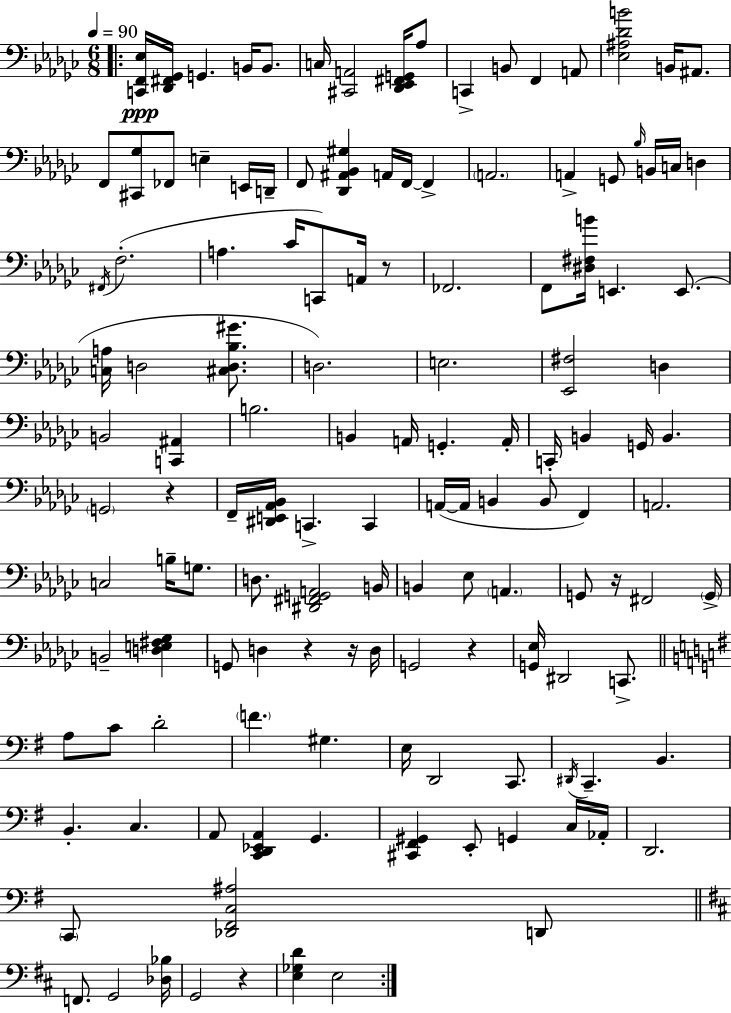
[C2,F2,Eb3]/s [Db2,F#2,Gb2]/s G2/q. B2/s B2/e. C3/s [C#2,A2]/h [Db2,Eb2,F#2,G2]/s Ab3/e C2/q B2/e F2/q A2/e [Eb3,A#3,Db4,B4]/h B2/s A#2/e. F2/e [C#2,Gb3]/e Fb2/e E3/q E2/s D2/s F2/e [Db2,A#2,Bb2,G#3]/q A2/s F2/s F2/q A2/h. A2/q G2/e {Bb3/s} B2/s C3/s D3/q {F#2/s} F3/h. A3/q. Cb4/s C2/e A2/s R/e Fb2/h. F2/e [D#3,F#3,B4]/s E2/q. E2/e. [C3,A3]/s D3/h [C#3,D3,Bb3,G#4]/e. D3/h. E3/h. [Eb2,F#3]/h D3/q B2/h [C2,A#2]/q B3/h. B2/q A2/s G2/q. A2/s C2/s B2/q G2/s B2/q. G2/h R/q F2/s [D#2,E2,Ab2,Bb2]/s C2/q. C2/q A2/s A2/s B2/q B2/e F2/q A2/h. C3/h B3/s G3/e. D3/e. [D#2,F#2,G2,A2]/h B2/s B2/q Eb3/e A2/q. G2/e R/s F#2/h G2/s B2/h [D3,E3,F#3,Gb3]/q G2/e D3/q R/q R/s D3/s G2/h R/q [G2,Eb3]/s D#2/h C2/e. A3/e C4/e D4/h F4/q. G#3/q. E3/s D2/h C2/e. {D#2/s} C2/q. B2/q. B2/q. C3/q. A2/e [C2,D2,Eb2,A2]/q G2/q. [C#2,F#2,G#2]/q E2/e G2/q C3/s Ab2/s D2/h. C2/e [Db2,F#2,C3,A#3]/h D2/e F2/e. G2/h [Db3,Bb3]/s G2/h R/q [E3,Gb3,D4]/q E3/h